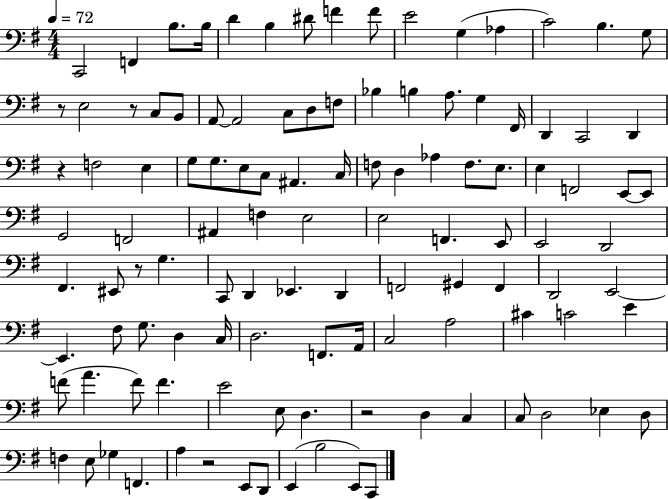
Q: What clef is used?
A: bass